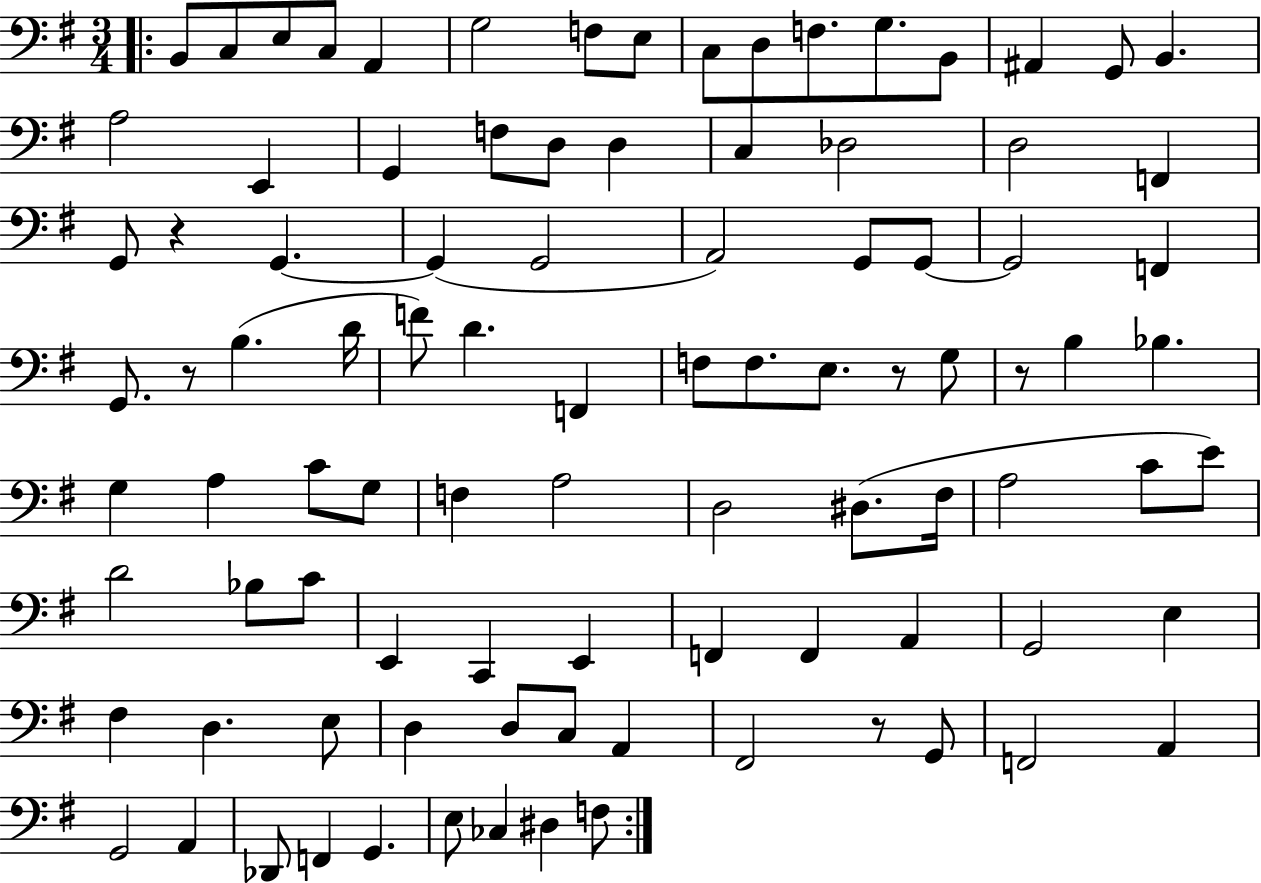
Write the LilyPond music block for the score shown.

{
  \clef bass
  \numericTimeSignature
  \time 3/4
  \key g \major
  \repeat volta 2 { \bar ".|:" b,8 c8 e8 c8 a,4 | g2 f8 e8 | c8 d8 f8. g8. b,8 | ais,4 g,8 b,4. | \break a2 e,4 | g,4 f8 d8 d4 | c4 des2 | d2 f,4 | \break g,8 r4 g,4.~ | g,4( g,2 | a,2) g,8 g,8~ | g,2 f,4 | \break g,8. r8 b4.( d'16 | f'8) d'4. f,4 | f8 f8. e8. r8 g8 | r8 b4 bes4. | \break g4 a4 c'8 g8 | f4 a2 | d2 dis8.( fis16 | a2 c'8 e'8) | \break d'2 bes8 c'8 | e,4 c,4 e,4 | f,4 f,4 a,4 | g,2 e4 | \break fis4 d4. e8 | d4 d8 c8 a,4 | fis,2 r8 g,8 | f,2 a,4 | \break g,2 a,4 | des,8 f,4 g,4. | e8 ces4 dis4 f8 | }
}